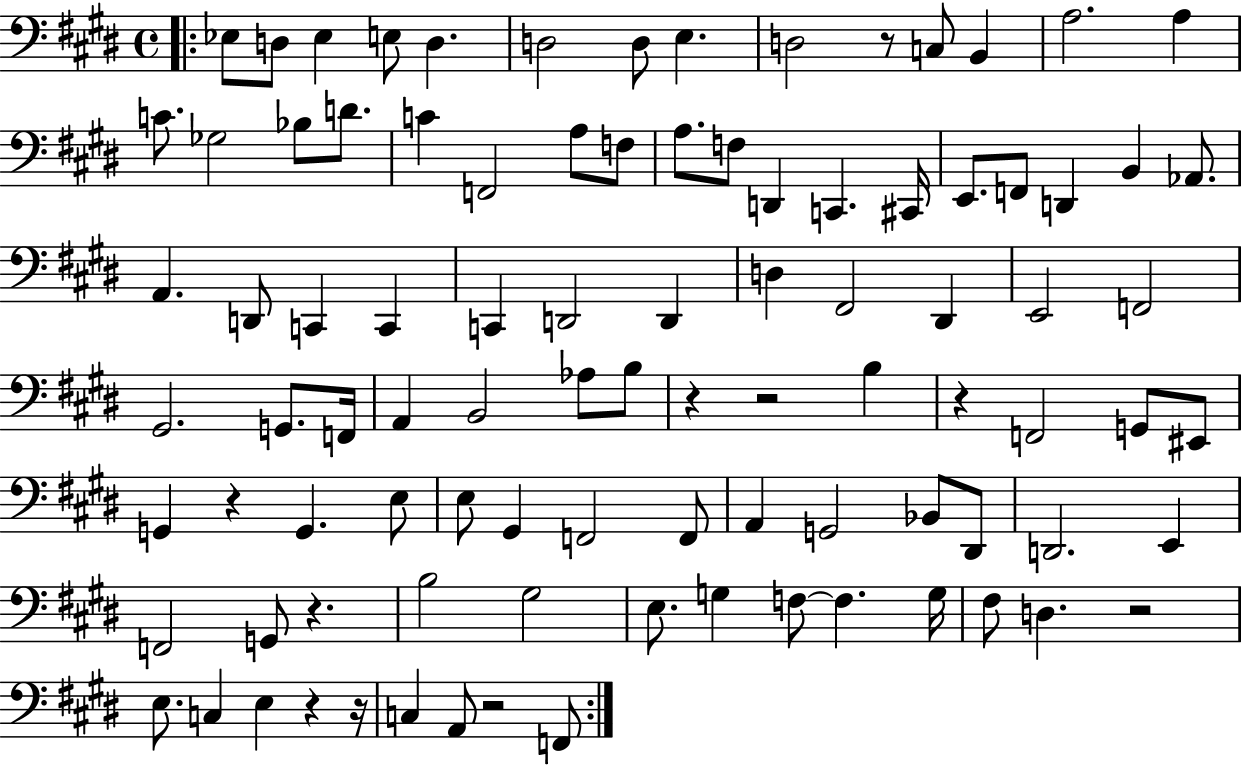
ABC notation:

X:1
T:
M:C
L:1/8
K:E clef=bass
|: _E, =D, _E,2 =E, =D,3 | =D,4 =D, E,3 | =D,4 z =C, B,,2 | A,6 A,2 |
=C3/2 _G,4 _B, =D3/2 | =C2 =F,,4 A, =F, | A,3/2 =F, =D,,2 =C,,3 ^C,,/2 | E,,3/2 =F,, =D,,2 B,,2 _A,,3/2 |
A,,3 =D,, =C,,2 =C,,2 | =C,,2 =D,,4 =D,,2 | =D,2 F,,4 ^D,,2 | E,,4 =F,,4 |
G,,6 =G,,3/2 =F,,/2 | A,,2 B,,4 _A, B, | z2 z4 B,2 | z2 =F,,4 =G,, ^E,, |
=G,,2 z2 =G,,3 E, | E, G,,2 =F,,4 =F,, | A,,2 =G,,4 _B,, D,, | =D,,6 E,,2 |
=F,,4 =G,, z3 | B,4 G,4 | E,3/2 =G,2 =F,- =F,3 =G,/2 | F, =D,3 z4 |
E,3/2 =C,2 E,2 z2 z/2 | =C,2 A,, z4 =F,, :|